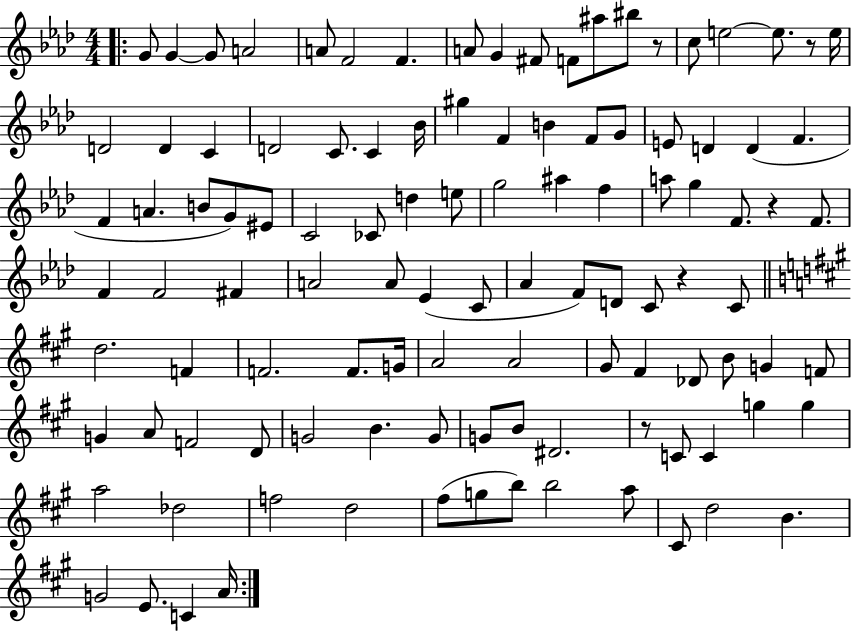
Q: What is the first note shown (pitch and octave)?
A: G4